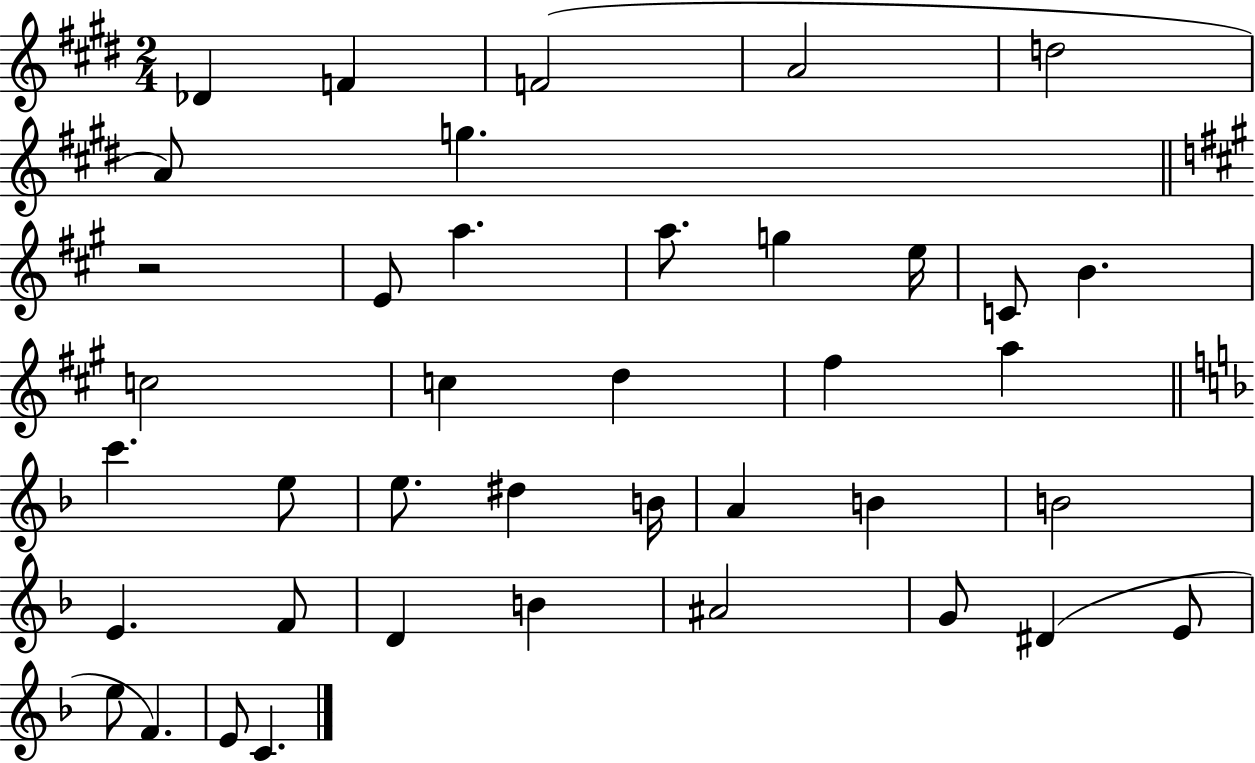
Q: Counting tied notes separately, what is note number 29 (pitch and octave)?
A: F4